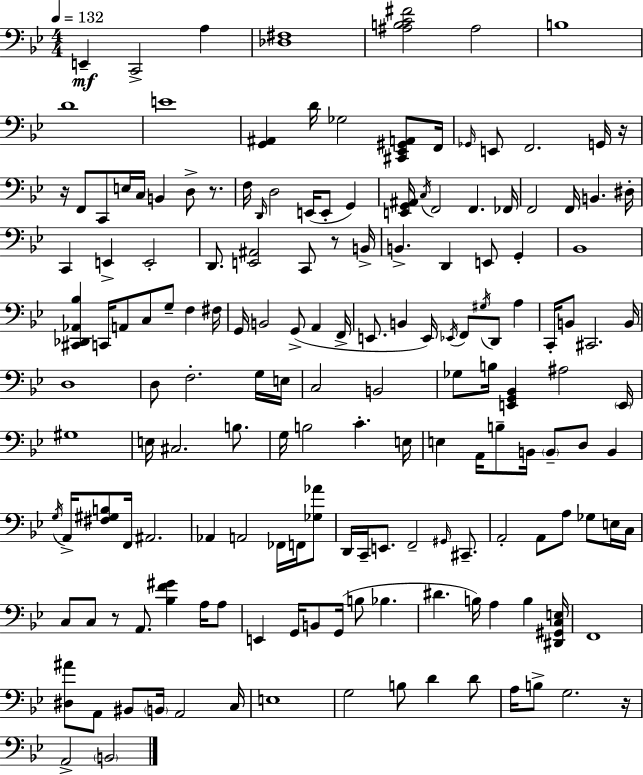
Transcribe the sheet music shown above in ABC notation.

X:1
T:
M:4/4
L:1/8
Q:1/4=132
K:Bb clef=bass
!mf!!tenuto!=E,,2 !accent!C,,4 A,2 | [_D,^F,]8 | [^A,=B,C^F]4 ^A,4 | =B,8 |
D8 | =E8 | [G,,^A,,]2 D/2 _G,4 [^C,,E,,^G,,=A,,] F,,/2 | {_G,,/2} =E,, F,,6 =G,,/2 z/2 |
z/2 F,, C,, =E,/2 C,/2 =B,,2 !accent!D, z3/2 | F,/2 {D,,/2} D,4 (=E,,/2 .=E,, G,,2) | [=E,,G,,^A,,]/2 {/C,/2} F,,4 F,,3 _F,,/2 | F,,4 F,,/2 =B,,3 .^D,/2 |
C,,2 !accent!=E,,2 .=E,,4 | D,,3/2 [=E,,^A,,]4 C,, z !accent!=B,,/2 | !accent!=B,,3 D,,2 =E,, .G,,2 | B,,8 |
[^C,,_D,,_A,,B,]2 =C,,/2 =A,, =C, !tenuto!G, F,2 ^F,/2 | G,,/2 =B,,4 (!accent!G,, A,,2 !accent!F,,/2 | =E,,3/2 =B,,2 =E,,/2) {/_E,,/2} F,, {/^G,/2} D,, A,2 | .C,,/2 =B,, ^C,,6 =B,,/2 |
D,8 | D, .F,6 G,/2 =E,/2 | C,4 =B,,4 | _G, =B,/2 [=E,,=G,,_B,,]2 ^A,4 =E,,/2 |
^G,8 | =E,/2 ^C,6 =B,3/2 | G,/2 =B,4 .C3 =E,/2 | =E,2 A,,/2 !tenuto!=B, =B,,/2 !tenuto!=B,, D, =B,,2 |
{/G,/2} !accent!A,,/2 [^F,^G,=B,] =F,,/2 ^A,,6 | _A,,2 =A,,4 _F,,/2 =F,,/2 [_G,_A] | D,,/2 !tenuto!C,,/2 =E,,3/2 !tenuto!F,,4 {^G,,/2} !tenuto!^C,,3/2 | .A,,4 A,, A, _G, =E,/2 C,/2 |
C, C, z A,,3/2 [B,F^G]2 A,/2 A, | =E,,2 G,,/2 =B,, (G,,/2 =B, _B,3 | ^D3 =B,/2) A,2 =B,2 [^D,,^G,,C,=E,]/2 | F,,8 |
[^D,^A] =A,, ^B,, =B,,/2 =A,,4 C,/2 | =E,8 | G,4 =B, D2 D | A,/2 !accent!=B, G,6 z/2 |
!accent!A,,4 =B,,4 |]